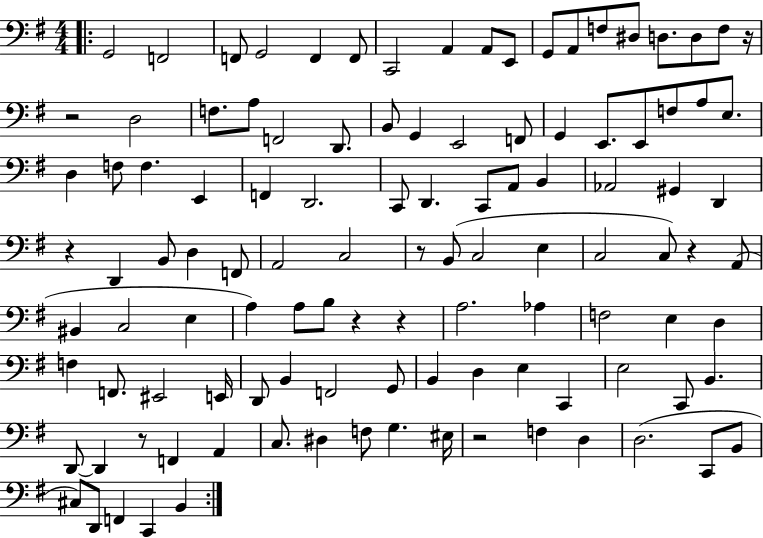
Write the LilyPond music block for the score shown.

{
  \clef bass
  \numericTimeSignature
  \time 4/4
  \key g \major
  \repeat volta 2 { \bar ".|:" g,2 f,2 | f,8 g,2 f,4 f,8 | c,2 a,4 a,8 e,8 | g,8 a,8 f8 dis8 d8. d8 f8 r16 | \break r2 d2 | f8. a8 f,2 d,8. | b,8 g,4 e,2 f,8 | g,4 e,8. e,8 f8 a8 e8. | \break d4 f8 f4. e,4 | f,4 d,2. | c,8 d,4. c,8 a,8 b,4 | aes,2 gis,4 d,4 | \break r4 d,4 b,8 d4 f,8 | a,2 c2 | r8 b,8( c2 e4 | c2 c8) r4 a,8( | \break bis,4 c2 e4 | a4) a8 b8 r4 r4 | a2. aes4 | f2 e4 d4 | \break f4 f,8. eis,2 e,16 | d,8 b,4 f,2 g,8 | b,4 d4 e4 c,4 | e2 c,8 b,4. | \break d,8~ d,4 r8 f,4 a,4 | c8. dis4 f8 g4. eis16 | r2 f4 d4 | d2.( c,8 b,8 | \break cis8) d,8 f,4 c,4 b,4 | }
}